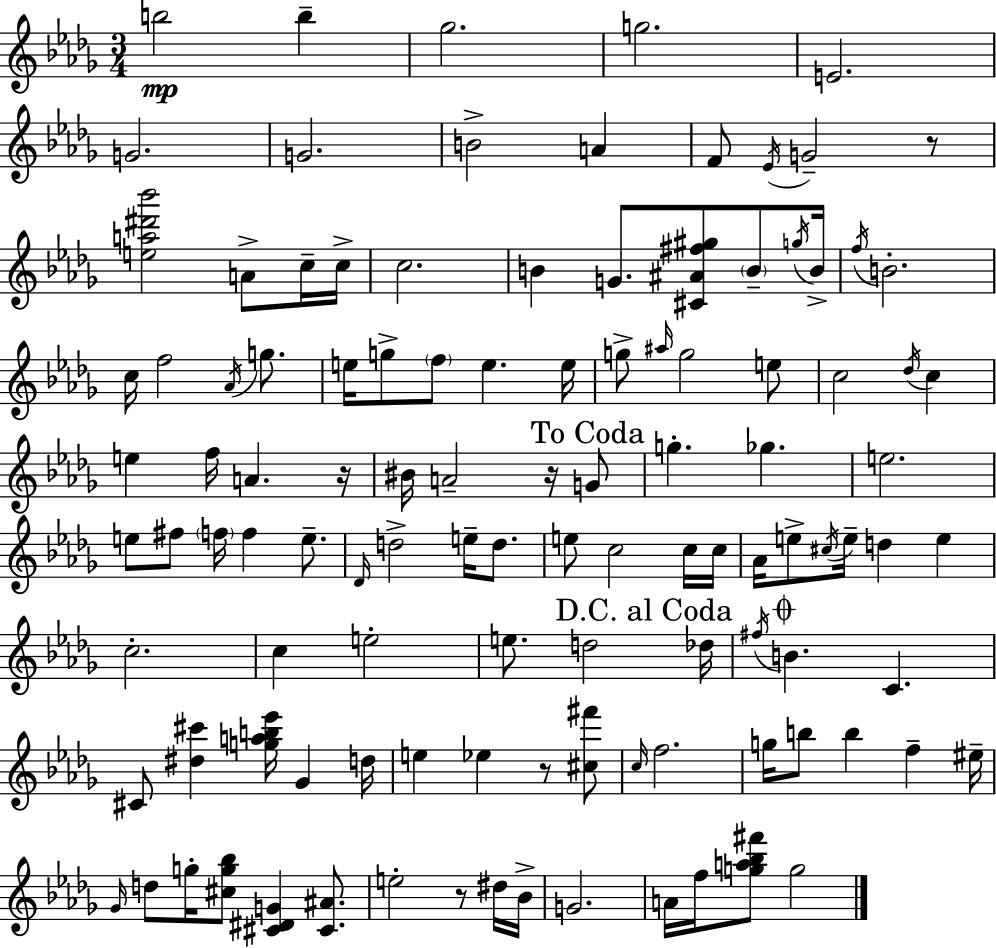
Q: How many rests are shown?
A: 5